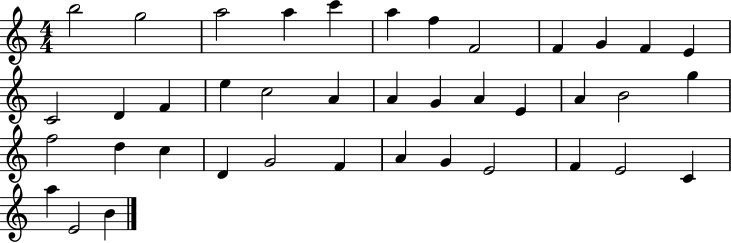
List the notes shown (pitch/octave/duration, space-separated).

B5/h G5/h A5/h A5/q C6/q A5/q F5/q F4/h F4/q G4/q F4/q E4/q C4/h D4/q F4/q E5/q C5/h A4/q A4/q G4/q A4/q E4/q A4/q B4/h G5/q F5/h D5/q C5/q D4/q G4/h F4/q A4/q G4/q E4/h F4/q E4/h C4/q A5/q E4/h B4/q